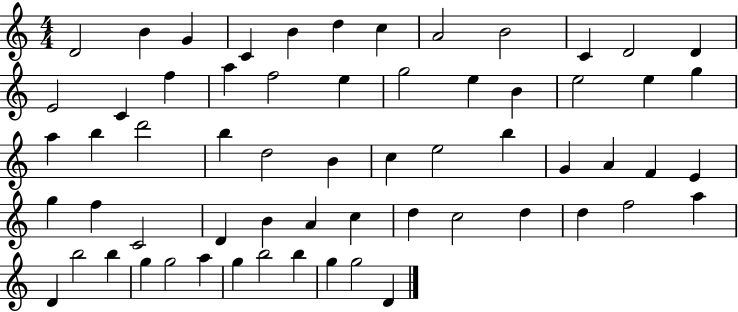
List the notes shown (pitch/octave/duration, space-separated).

D4/h B4/q G4/q C4/q B4/q D5/q C5/q A4/h B4/h C4/q D4/h D4/q E4/h C4/q F5/q A5/q F5/h E5/q G5/h E5/q B4/q E5/h E5/q G5/q A5/q B5/q D6/h B5/q D5/h B4/q C5/q E5/h B5/q G4/q A4/q F4/q E4/q G5/q F5/q C4/h D4/q B4/q A4/q C5/q D5/q C5/h D5/q D5/q F5/h A5/q D4/q B5/h B5/q G5/q G5/h A5/q G5/q B5/h B5/q G5/q G5/h D4/q